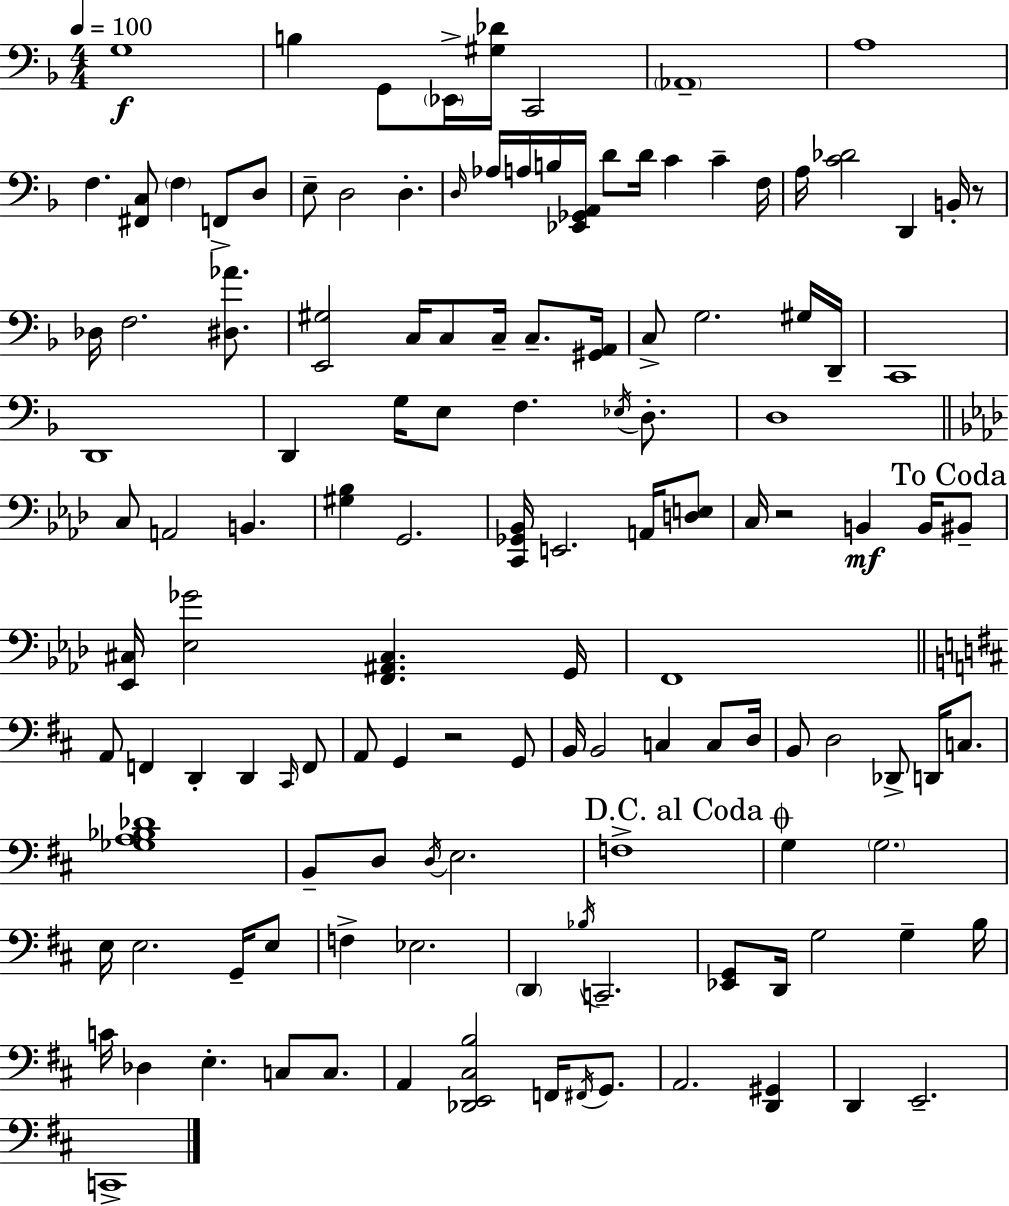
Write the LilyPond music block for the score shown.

{
  \clef bass
  \numericTimeSignature
  \time 4/4
  \key d \minor
  \tempo 4 = 100
  g1\f | b4 g,8 \parenthesize ees,16-> <gis des'>16 c,2 | \parenthesize aes,1-- | a1 | \break f4. <fis, c>8 \parenthesize f4 f,8-> d8 | e8-- d2 d4.-. | \grace { d16 } aes16 a16 b16 <ees, ges, a,>16 d'8 d'16 c'4 c'4-- f16 | a16 <c' des'>2 d,4 b,16-. r8 | \break des16 f2. <dis aes'>8. | <e, gis>2 c16 c8 c16-- c8.-- <gis, a,>16 | c8-> g2. gis16 d,16-- | c,1 | \break d,1 | d,4 g16 e8 f4. \acciaccatura { ees16 } d8.-. | d1 | \bar "||" \break \key aes \major c8 a,2 b,4. | <gis bes>4 g,2. | <c, ges, bes,>16 e,2. a,16 <d e>8 | c16 r2 b,4\mf b,16 bis,8-- | \break \once \override Score.RehearsalMark.break-visibility = #begin-of-line-invisible \once \override Score.RehearsalMark.self-alignment-X = #RIGHT \mark "To Coda" <ees, cis>16 <ees ges'>2 <f, ais, cis>4. g,16 | f,1 | \bar "||" \break \key d \major a,8 f,4 d,4-. d,4 \grace { cis,16 } f,8 | a,8 g,4 r2 g,8 | b,16 b,2 c4 c8 d16 | b,8 d2 des,8-> d,16 c8. | \break <ges a bes des'>1 | b,8-- d8 \acciaccatura { d16 } e2. | f1-> | \once \override Score.RehearsalMark.break-visibility = #begin-of-line-invisible \once \override Score.RehearsalMark.self-alignment-X = #RIGHT \mark "D.C. al Coda" <>^\markup { \musicglyph "scripts.coda" } g4 \parenthesize g2. | \break e16 e2. g,16-- e8 | f4-> ees2. | \parenthesize d,4 \acciaccatura { bes16 } c,2.-- | <ees, g,>8 d,16 g2 g4-- b16 | \break c'16 des4 e4.-. c8 c8. | a,4 <des, e, cis b>2 f,16 \acciaccatura { fis,16 } g,8. | a,2. <d, gis,>4 | d,4 e,2.-- | \break c,1-> | \bar "|."
}